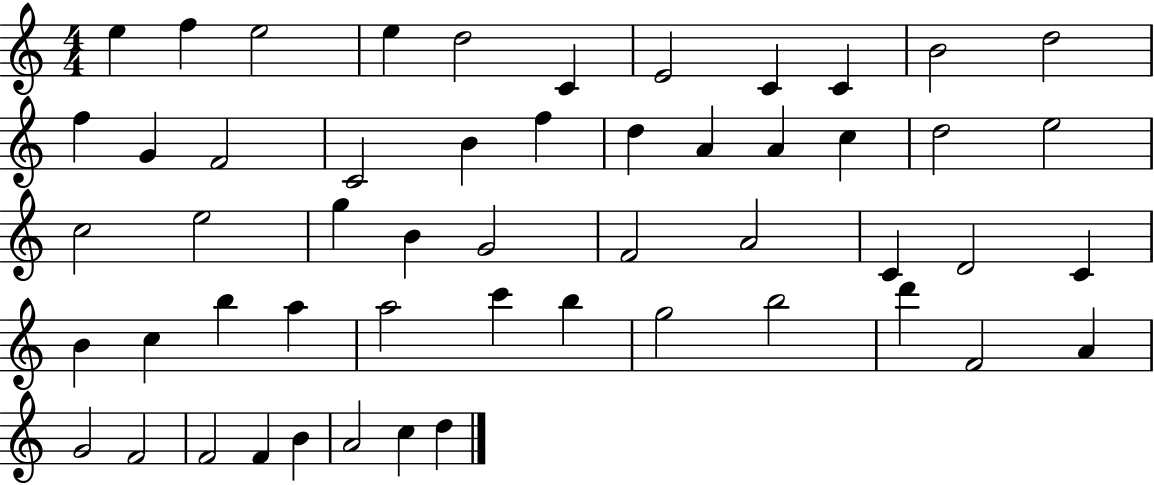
{
  \clef treble
  \numericTimeSignature
  \time 4/4
  \key c \major
  e''4 f''4 e''2 | e''4 d''2 c'4 | e'2 c'4 c'4 | b'2 d''2 | \break f''4 g'4 f'2 | c'2 b'4 f''4 | d''4 a'4 a'4 c''4 | d''2 e''2 | \break c''2 e''2 | g''4 b'4 g'2 | f'2 a'2 | c'4 d'2 c'4 | \break b'4 c''4 b''4 a''4 | a''2 c'''4 b''4 | g''2 b''2 | d'''4 f'2 a'4 | \break g'2 f'2 | f'2 f'4 b'4 | a'2 c''4 d''4 | \bar "|."
}